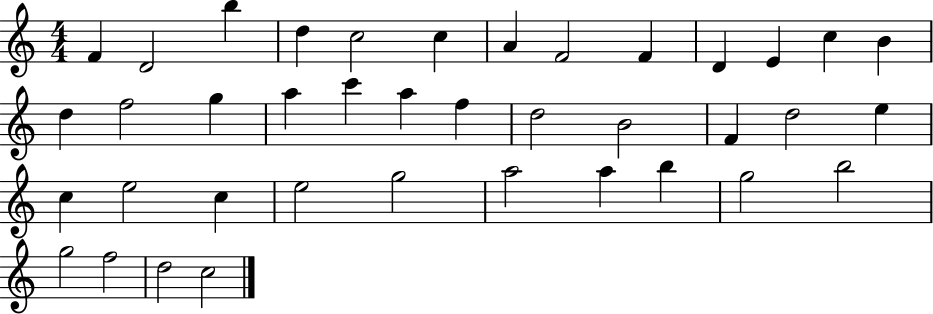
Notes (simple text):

F4/q D4/h B5/q D5/q C5/h C5/q A4/q F4/h F4/q D4/q E4/q C5/q B4/q D5/q F5/h G5/q A5/q C6/q A5/q F5/q D5/h B4/h F4/q D5/h E5/q C5/q E5/h C5/q E5/h G5/h A5/h A5/q B5/q G5/h B5/h G5/h F5/h D5/h C5/h